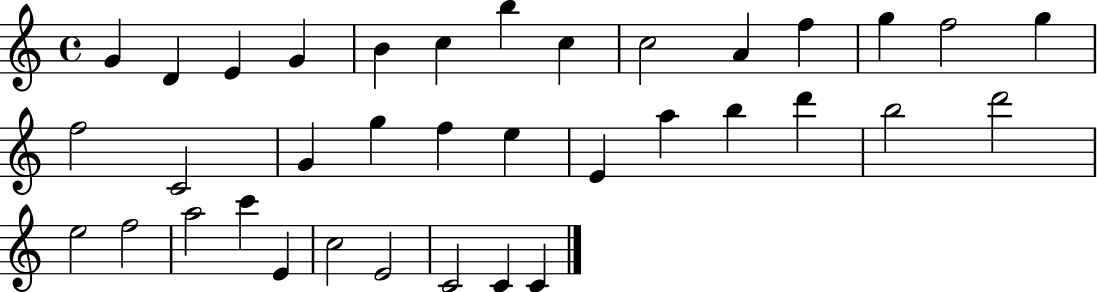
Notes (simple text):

G4/q D4/q E4/q G4/q B4/q C5/q B5/q C5/q C5/h A4/q F5/q G5/q F5/h G5/q F5/h C4/h G4/q G5/q F5/q E5/q E4/q A5/q B5/q D6/q B5/h D6/h E5/h F5/h A5/h C6/q E4/q C5/h E4/h C4/h C4/q C4/q